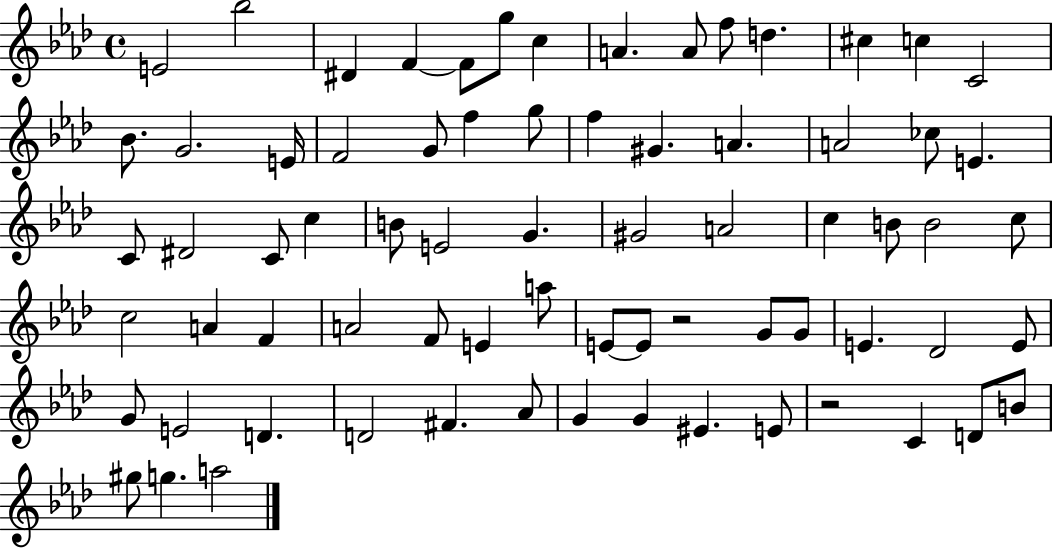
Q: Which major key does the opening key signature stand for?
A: Ab major